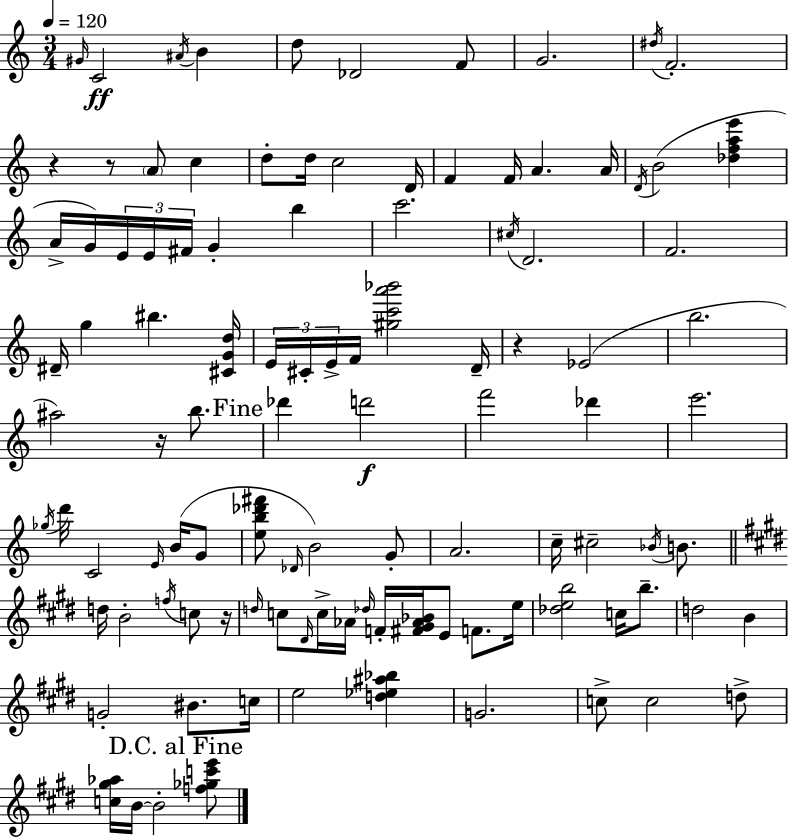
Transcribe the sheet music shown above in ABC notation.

X:1
T:
M:3/4
L:1/8
Q:1/4=120
K:Am
{^G/2} !ff!C4 {/^A/2} B2 | d _D4 F | G6 | {/^d/2} .F6 |
z2 z A c2 | .d d/2 c4 D/2 | F2 F/2 A3 A/2 | {/D/2} (B4 [_dfae']2 |
!accent!A/2 G/2) (3E/2 E/2 ^F/2 .G2 b2 | c'6 | {/^c/2} D6 | F6 |
!tenuto!^D/2 g2 ^b3 [^CG=d]/2 | (3E/2 .^C/2 !accent!E/2 F/2 [^g=c'a'_b']4 !tenuto!D/2 | z2 (_E4 | b6 |
^a4) z/2 b3/2 "^Fine"| _d'2 !f!=d'4 | f'4 _d'2 | e'6 |
{/_g/2} d'/2 C4 {E/2} (B/2 =G | [eb_d'^f'] {_D/2} B4) .G | A6 | !tenuto!c/2 !tenuto!^c4 {/_B/2} =B3/2 ||
K:E
=d/2 .B4 {/=f/2} =c z/2 | {=d/2} =c {^D/2} !accent!=c/2 _A/2 {_d/2} .=F/2 [^FG_A_B]/2 E =F3/2 e/2 | [_deb]4 =c/2 !tenuto!b3/2 | =d4 B2 |
.=G4 ^B3/2 =c/2 | e4 [=d_e^a_b]2 | =G6 | !accent!=c =c4 !accent!=d |
[=cg_a]/2 B/2- .B4 [=f_g=c'e'] "^D.C. al Fine"|]